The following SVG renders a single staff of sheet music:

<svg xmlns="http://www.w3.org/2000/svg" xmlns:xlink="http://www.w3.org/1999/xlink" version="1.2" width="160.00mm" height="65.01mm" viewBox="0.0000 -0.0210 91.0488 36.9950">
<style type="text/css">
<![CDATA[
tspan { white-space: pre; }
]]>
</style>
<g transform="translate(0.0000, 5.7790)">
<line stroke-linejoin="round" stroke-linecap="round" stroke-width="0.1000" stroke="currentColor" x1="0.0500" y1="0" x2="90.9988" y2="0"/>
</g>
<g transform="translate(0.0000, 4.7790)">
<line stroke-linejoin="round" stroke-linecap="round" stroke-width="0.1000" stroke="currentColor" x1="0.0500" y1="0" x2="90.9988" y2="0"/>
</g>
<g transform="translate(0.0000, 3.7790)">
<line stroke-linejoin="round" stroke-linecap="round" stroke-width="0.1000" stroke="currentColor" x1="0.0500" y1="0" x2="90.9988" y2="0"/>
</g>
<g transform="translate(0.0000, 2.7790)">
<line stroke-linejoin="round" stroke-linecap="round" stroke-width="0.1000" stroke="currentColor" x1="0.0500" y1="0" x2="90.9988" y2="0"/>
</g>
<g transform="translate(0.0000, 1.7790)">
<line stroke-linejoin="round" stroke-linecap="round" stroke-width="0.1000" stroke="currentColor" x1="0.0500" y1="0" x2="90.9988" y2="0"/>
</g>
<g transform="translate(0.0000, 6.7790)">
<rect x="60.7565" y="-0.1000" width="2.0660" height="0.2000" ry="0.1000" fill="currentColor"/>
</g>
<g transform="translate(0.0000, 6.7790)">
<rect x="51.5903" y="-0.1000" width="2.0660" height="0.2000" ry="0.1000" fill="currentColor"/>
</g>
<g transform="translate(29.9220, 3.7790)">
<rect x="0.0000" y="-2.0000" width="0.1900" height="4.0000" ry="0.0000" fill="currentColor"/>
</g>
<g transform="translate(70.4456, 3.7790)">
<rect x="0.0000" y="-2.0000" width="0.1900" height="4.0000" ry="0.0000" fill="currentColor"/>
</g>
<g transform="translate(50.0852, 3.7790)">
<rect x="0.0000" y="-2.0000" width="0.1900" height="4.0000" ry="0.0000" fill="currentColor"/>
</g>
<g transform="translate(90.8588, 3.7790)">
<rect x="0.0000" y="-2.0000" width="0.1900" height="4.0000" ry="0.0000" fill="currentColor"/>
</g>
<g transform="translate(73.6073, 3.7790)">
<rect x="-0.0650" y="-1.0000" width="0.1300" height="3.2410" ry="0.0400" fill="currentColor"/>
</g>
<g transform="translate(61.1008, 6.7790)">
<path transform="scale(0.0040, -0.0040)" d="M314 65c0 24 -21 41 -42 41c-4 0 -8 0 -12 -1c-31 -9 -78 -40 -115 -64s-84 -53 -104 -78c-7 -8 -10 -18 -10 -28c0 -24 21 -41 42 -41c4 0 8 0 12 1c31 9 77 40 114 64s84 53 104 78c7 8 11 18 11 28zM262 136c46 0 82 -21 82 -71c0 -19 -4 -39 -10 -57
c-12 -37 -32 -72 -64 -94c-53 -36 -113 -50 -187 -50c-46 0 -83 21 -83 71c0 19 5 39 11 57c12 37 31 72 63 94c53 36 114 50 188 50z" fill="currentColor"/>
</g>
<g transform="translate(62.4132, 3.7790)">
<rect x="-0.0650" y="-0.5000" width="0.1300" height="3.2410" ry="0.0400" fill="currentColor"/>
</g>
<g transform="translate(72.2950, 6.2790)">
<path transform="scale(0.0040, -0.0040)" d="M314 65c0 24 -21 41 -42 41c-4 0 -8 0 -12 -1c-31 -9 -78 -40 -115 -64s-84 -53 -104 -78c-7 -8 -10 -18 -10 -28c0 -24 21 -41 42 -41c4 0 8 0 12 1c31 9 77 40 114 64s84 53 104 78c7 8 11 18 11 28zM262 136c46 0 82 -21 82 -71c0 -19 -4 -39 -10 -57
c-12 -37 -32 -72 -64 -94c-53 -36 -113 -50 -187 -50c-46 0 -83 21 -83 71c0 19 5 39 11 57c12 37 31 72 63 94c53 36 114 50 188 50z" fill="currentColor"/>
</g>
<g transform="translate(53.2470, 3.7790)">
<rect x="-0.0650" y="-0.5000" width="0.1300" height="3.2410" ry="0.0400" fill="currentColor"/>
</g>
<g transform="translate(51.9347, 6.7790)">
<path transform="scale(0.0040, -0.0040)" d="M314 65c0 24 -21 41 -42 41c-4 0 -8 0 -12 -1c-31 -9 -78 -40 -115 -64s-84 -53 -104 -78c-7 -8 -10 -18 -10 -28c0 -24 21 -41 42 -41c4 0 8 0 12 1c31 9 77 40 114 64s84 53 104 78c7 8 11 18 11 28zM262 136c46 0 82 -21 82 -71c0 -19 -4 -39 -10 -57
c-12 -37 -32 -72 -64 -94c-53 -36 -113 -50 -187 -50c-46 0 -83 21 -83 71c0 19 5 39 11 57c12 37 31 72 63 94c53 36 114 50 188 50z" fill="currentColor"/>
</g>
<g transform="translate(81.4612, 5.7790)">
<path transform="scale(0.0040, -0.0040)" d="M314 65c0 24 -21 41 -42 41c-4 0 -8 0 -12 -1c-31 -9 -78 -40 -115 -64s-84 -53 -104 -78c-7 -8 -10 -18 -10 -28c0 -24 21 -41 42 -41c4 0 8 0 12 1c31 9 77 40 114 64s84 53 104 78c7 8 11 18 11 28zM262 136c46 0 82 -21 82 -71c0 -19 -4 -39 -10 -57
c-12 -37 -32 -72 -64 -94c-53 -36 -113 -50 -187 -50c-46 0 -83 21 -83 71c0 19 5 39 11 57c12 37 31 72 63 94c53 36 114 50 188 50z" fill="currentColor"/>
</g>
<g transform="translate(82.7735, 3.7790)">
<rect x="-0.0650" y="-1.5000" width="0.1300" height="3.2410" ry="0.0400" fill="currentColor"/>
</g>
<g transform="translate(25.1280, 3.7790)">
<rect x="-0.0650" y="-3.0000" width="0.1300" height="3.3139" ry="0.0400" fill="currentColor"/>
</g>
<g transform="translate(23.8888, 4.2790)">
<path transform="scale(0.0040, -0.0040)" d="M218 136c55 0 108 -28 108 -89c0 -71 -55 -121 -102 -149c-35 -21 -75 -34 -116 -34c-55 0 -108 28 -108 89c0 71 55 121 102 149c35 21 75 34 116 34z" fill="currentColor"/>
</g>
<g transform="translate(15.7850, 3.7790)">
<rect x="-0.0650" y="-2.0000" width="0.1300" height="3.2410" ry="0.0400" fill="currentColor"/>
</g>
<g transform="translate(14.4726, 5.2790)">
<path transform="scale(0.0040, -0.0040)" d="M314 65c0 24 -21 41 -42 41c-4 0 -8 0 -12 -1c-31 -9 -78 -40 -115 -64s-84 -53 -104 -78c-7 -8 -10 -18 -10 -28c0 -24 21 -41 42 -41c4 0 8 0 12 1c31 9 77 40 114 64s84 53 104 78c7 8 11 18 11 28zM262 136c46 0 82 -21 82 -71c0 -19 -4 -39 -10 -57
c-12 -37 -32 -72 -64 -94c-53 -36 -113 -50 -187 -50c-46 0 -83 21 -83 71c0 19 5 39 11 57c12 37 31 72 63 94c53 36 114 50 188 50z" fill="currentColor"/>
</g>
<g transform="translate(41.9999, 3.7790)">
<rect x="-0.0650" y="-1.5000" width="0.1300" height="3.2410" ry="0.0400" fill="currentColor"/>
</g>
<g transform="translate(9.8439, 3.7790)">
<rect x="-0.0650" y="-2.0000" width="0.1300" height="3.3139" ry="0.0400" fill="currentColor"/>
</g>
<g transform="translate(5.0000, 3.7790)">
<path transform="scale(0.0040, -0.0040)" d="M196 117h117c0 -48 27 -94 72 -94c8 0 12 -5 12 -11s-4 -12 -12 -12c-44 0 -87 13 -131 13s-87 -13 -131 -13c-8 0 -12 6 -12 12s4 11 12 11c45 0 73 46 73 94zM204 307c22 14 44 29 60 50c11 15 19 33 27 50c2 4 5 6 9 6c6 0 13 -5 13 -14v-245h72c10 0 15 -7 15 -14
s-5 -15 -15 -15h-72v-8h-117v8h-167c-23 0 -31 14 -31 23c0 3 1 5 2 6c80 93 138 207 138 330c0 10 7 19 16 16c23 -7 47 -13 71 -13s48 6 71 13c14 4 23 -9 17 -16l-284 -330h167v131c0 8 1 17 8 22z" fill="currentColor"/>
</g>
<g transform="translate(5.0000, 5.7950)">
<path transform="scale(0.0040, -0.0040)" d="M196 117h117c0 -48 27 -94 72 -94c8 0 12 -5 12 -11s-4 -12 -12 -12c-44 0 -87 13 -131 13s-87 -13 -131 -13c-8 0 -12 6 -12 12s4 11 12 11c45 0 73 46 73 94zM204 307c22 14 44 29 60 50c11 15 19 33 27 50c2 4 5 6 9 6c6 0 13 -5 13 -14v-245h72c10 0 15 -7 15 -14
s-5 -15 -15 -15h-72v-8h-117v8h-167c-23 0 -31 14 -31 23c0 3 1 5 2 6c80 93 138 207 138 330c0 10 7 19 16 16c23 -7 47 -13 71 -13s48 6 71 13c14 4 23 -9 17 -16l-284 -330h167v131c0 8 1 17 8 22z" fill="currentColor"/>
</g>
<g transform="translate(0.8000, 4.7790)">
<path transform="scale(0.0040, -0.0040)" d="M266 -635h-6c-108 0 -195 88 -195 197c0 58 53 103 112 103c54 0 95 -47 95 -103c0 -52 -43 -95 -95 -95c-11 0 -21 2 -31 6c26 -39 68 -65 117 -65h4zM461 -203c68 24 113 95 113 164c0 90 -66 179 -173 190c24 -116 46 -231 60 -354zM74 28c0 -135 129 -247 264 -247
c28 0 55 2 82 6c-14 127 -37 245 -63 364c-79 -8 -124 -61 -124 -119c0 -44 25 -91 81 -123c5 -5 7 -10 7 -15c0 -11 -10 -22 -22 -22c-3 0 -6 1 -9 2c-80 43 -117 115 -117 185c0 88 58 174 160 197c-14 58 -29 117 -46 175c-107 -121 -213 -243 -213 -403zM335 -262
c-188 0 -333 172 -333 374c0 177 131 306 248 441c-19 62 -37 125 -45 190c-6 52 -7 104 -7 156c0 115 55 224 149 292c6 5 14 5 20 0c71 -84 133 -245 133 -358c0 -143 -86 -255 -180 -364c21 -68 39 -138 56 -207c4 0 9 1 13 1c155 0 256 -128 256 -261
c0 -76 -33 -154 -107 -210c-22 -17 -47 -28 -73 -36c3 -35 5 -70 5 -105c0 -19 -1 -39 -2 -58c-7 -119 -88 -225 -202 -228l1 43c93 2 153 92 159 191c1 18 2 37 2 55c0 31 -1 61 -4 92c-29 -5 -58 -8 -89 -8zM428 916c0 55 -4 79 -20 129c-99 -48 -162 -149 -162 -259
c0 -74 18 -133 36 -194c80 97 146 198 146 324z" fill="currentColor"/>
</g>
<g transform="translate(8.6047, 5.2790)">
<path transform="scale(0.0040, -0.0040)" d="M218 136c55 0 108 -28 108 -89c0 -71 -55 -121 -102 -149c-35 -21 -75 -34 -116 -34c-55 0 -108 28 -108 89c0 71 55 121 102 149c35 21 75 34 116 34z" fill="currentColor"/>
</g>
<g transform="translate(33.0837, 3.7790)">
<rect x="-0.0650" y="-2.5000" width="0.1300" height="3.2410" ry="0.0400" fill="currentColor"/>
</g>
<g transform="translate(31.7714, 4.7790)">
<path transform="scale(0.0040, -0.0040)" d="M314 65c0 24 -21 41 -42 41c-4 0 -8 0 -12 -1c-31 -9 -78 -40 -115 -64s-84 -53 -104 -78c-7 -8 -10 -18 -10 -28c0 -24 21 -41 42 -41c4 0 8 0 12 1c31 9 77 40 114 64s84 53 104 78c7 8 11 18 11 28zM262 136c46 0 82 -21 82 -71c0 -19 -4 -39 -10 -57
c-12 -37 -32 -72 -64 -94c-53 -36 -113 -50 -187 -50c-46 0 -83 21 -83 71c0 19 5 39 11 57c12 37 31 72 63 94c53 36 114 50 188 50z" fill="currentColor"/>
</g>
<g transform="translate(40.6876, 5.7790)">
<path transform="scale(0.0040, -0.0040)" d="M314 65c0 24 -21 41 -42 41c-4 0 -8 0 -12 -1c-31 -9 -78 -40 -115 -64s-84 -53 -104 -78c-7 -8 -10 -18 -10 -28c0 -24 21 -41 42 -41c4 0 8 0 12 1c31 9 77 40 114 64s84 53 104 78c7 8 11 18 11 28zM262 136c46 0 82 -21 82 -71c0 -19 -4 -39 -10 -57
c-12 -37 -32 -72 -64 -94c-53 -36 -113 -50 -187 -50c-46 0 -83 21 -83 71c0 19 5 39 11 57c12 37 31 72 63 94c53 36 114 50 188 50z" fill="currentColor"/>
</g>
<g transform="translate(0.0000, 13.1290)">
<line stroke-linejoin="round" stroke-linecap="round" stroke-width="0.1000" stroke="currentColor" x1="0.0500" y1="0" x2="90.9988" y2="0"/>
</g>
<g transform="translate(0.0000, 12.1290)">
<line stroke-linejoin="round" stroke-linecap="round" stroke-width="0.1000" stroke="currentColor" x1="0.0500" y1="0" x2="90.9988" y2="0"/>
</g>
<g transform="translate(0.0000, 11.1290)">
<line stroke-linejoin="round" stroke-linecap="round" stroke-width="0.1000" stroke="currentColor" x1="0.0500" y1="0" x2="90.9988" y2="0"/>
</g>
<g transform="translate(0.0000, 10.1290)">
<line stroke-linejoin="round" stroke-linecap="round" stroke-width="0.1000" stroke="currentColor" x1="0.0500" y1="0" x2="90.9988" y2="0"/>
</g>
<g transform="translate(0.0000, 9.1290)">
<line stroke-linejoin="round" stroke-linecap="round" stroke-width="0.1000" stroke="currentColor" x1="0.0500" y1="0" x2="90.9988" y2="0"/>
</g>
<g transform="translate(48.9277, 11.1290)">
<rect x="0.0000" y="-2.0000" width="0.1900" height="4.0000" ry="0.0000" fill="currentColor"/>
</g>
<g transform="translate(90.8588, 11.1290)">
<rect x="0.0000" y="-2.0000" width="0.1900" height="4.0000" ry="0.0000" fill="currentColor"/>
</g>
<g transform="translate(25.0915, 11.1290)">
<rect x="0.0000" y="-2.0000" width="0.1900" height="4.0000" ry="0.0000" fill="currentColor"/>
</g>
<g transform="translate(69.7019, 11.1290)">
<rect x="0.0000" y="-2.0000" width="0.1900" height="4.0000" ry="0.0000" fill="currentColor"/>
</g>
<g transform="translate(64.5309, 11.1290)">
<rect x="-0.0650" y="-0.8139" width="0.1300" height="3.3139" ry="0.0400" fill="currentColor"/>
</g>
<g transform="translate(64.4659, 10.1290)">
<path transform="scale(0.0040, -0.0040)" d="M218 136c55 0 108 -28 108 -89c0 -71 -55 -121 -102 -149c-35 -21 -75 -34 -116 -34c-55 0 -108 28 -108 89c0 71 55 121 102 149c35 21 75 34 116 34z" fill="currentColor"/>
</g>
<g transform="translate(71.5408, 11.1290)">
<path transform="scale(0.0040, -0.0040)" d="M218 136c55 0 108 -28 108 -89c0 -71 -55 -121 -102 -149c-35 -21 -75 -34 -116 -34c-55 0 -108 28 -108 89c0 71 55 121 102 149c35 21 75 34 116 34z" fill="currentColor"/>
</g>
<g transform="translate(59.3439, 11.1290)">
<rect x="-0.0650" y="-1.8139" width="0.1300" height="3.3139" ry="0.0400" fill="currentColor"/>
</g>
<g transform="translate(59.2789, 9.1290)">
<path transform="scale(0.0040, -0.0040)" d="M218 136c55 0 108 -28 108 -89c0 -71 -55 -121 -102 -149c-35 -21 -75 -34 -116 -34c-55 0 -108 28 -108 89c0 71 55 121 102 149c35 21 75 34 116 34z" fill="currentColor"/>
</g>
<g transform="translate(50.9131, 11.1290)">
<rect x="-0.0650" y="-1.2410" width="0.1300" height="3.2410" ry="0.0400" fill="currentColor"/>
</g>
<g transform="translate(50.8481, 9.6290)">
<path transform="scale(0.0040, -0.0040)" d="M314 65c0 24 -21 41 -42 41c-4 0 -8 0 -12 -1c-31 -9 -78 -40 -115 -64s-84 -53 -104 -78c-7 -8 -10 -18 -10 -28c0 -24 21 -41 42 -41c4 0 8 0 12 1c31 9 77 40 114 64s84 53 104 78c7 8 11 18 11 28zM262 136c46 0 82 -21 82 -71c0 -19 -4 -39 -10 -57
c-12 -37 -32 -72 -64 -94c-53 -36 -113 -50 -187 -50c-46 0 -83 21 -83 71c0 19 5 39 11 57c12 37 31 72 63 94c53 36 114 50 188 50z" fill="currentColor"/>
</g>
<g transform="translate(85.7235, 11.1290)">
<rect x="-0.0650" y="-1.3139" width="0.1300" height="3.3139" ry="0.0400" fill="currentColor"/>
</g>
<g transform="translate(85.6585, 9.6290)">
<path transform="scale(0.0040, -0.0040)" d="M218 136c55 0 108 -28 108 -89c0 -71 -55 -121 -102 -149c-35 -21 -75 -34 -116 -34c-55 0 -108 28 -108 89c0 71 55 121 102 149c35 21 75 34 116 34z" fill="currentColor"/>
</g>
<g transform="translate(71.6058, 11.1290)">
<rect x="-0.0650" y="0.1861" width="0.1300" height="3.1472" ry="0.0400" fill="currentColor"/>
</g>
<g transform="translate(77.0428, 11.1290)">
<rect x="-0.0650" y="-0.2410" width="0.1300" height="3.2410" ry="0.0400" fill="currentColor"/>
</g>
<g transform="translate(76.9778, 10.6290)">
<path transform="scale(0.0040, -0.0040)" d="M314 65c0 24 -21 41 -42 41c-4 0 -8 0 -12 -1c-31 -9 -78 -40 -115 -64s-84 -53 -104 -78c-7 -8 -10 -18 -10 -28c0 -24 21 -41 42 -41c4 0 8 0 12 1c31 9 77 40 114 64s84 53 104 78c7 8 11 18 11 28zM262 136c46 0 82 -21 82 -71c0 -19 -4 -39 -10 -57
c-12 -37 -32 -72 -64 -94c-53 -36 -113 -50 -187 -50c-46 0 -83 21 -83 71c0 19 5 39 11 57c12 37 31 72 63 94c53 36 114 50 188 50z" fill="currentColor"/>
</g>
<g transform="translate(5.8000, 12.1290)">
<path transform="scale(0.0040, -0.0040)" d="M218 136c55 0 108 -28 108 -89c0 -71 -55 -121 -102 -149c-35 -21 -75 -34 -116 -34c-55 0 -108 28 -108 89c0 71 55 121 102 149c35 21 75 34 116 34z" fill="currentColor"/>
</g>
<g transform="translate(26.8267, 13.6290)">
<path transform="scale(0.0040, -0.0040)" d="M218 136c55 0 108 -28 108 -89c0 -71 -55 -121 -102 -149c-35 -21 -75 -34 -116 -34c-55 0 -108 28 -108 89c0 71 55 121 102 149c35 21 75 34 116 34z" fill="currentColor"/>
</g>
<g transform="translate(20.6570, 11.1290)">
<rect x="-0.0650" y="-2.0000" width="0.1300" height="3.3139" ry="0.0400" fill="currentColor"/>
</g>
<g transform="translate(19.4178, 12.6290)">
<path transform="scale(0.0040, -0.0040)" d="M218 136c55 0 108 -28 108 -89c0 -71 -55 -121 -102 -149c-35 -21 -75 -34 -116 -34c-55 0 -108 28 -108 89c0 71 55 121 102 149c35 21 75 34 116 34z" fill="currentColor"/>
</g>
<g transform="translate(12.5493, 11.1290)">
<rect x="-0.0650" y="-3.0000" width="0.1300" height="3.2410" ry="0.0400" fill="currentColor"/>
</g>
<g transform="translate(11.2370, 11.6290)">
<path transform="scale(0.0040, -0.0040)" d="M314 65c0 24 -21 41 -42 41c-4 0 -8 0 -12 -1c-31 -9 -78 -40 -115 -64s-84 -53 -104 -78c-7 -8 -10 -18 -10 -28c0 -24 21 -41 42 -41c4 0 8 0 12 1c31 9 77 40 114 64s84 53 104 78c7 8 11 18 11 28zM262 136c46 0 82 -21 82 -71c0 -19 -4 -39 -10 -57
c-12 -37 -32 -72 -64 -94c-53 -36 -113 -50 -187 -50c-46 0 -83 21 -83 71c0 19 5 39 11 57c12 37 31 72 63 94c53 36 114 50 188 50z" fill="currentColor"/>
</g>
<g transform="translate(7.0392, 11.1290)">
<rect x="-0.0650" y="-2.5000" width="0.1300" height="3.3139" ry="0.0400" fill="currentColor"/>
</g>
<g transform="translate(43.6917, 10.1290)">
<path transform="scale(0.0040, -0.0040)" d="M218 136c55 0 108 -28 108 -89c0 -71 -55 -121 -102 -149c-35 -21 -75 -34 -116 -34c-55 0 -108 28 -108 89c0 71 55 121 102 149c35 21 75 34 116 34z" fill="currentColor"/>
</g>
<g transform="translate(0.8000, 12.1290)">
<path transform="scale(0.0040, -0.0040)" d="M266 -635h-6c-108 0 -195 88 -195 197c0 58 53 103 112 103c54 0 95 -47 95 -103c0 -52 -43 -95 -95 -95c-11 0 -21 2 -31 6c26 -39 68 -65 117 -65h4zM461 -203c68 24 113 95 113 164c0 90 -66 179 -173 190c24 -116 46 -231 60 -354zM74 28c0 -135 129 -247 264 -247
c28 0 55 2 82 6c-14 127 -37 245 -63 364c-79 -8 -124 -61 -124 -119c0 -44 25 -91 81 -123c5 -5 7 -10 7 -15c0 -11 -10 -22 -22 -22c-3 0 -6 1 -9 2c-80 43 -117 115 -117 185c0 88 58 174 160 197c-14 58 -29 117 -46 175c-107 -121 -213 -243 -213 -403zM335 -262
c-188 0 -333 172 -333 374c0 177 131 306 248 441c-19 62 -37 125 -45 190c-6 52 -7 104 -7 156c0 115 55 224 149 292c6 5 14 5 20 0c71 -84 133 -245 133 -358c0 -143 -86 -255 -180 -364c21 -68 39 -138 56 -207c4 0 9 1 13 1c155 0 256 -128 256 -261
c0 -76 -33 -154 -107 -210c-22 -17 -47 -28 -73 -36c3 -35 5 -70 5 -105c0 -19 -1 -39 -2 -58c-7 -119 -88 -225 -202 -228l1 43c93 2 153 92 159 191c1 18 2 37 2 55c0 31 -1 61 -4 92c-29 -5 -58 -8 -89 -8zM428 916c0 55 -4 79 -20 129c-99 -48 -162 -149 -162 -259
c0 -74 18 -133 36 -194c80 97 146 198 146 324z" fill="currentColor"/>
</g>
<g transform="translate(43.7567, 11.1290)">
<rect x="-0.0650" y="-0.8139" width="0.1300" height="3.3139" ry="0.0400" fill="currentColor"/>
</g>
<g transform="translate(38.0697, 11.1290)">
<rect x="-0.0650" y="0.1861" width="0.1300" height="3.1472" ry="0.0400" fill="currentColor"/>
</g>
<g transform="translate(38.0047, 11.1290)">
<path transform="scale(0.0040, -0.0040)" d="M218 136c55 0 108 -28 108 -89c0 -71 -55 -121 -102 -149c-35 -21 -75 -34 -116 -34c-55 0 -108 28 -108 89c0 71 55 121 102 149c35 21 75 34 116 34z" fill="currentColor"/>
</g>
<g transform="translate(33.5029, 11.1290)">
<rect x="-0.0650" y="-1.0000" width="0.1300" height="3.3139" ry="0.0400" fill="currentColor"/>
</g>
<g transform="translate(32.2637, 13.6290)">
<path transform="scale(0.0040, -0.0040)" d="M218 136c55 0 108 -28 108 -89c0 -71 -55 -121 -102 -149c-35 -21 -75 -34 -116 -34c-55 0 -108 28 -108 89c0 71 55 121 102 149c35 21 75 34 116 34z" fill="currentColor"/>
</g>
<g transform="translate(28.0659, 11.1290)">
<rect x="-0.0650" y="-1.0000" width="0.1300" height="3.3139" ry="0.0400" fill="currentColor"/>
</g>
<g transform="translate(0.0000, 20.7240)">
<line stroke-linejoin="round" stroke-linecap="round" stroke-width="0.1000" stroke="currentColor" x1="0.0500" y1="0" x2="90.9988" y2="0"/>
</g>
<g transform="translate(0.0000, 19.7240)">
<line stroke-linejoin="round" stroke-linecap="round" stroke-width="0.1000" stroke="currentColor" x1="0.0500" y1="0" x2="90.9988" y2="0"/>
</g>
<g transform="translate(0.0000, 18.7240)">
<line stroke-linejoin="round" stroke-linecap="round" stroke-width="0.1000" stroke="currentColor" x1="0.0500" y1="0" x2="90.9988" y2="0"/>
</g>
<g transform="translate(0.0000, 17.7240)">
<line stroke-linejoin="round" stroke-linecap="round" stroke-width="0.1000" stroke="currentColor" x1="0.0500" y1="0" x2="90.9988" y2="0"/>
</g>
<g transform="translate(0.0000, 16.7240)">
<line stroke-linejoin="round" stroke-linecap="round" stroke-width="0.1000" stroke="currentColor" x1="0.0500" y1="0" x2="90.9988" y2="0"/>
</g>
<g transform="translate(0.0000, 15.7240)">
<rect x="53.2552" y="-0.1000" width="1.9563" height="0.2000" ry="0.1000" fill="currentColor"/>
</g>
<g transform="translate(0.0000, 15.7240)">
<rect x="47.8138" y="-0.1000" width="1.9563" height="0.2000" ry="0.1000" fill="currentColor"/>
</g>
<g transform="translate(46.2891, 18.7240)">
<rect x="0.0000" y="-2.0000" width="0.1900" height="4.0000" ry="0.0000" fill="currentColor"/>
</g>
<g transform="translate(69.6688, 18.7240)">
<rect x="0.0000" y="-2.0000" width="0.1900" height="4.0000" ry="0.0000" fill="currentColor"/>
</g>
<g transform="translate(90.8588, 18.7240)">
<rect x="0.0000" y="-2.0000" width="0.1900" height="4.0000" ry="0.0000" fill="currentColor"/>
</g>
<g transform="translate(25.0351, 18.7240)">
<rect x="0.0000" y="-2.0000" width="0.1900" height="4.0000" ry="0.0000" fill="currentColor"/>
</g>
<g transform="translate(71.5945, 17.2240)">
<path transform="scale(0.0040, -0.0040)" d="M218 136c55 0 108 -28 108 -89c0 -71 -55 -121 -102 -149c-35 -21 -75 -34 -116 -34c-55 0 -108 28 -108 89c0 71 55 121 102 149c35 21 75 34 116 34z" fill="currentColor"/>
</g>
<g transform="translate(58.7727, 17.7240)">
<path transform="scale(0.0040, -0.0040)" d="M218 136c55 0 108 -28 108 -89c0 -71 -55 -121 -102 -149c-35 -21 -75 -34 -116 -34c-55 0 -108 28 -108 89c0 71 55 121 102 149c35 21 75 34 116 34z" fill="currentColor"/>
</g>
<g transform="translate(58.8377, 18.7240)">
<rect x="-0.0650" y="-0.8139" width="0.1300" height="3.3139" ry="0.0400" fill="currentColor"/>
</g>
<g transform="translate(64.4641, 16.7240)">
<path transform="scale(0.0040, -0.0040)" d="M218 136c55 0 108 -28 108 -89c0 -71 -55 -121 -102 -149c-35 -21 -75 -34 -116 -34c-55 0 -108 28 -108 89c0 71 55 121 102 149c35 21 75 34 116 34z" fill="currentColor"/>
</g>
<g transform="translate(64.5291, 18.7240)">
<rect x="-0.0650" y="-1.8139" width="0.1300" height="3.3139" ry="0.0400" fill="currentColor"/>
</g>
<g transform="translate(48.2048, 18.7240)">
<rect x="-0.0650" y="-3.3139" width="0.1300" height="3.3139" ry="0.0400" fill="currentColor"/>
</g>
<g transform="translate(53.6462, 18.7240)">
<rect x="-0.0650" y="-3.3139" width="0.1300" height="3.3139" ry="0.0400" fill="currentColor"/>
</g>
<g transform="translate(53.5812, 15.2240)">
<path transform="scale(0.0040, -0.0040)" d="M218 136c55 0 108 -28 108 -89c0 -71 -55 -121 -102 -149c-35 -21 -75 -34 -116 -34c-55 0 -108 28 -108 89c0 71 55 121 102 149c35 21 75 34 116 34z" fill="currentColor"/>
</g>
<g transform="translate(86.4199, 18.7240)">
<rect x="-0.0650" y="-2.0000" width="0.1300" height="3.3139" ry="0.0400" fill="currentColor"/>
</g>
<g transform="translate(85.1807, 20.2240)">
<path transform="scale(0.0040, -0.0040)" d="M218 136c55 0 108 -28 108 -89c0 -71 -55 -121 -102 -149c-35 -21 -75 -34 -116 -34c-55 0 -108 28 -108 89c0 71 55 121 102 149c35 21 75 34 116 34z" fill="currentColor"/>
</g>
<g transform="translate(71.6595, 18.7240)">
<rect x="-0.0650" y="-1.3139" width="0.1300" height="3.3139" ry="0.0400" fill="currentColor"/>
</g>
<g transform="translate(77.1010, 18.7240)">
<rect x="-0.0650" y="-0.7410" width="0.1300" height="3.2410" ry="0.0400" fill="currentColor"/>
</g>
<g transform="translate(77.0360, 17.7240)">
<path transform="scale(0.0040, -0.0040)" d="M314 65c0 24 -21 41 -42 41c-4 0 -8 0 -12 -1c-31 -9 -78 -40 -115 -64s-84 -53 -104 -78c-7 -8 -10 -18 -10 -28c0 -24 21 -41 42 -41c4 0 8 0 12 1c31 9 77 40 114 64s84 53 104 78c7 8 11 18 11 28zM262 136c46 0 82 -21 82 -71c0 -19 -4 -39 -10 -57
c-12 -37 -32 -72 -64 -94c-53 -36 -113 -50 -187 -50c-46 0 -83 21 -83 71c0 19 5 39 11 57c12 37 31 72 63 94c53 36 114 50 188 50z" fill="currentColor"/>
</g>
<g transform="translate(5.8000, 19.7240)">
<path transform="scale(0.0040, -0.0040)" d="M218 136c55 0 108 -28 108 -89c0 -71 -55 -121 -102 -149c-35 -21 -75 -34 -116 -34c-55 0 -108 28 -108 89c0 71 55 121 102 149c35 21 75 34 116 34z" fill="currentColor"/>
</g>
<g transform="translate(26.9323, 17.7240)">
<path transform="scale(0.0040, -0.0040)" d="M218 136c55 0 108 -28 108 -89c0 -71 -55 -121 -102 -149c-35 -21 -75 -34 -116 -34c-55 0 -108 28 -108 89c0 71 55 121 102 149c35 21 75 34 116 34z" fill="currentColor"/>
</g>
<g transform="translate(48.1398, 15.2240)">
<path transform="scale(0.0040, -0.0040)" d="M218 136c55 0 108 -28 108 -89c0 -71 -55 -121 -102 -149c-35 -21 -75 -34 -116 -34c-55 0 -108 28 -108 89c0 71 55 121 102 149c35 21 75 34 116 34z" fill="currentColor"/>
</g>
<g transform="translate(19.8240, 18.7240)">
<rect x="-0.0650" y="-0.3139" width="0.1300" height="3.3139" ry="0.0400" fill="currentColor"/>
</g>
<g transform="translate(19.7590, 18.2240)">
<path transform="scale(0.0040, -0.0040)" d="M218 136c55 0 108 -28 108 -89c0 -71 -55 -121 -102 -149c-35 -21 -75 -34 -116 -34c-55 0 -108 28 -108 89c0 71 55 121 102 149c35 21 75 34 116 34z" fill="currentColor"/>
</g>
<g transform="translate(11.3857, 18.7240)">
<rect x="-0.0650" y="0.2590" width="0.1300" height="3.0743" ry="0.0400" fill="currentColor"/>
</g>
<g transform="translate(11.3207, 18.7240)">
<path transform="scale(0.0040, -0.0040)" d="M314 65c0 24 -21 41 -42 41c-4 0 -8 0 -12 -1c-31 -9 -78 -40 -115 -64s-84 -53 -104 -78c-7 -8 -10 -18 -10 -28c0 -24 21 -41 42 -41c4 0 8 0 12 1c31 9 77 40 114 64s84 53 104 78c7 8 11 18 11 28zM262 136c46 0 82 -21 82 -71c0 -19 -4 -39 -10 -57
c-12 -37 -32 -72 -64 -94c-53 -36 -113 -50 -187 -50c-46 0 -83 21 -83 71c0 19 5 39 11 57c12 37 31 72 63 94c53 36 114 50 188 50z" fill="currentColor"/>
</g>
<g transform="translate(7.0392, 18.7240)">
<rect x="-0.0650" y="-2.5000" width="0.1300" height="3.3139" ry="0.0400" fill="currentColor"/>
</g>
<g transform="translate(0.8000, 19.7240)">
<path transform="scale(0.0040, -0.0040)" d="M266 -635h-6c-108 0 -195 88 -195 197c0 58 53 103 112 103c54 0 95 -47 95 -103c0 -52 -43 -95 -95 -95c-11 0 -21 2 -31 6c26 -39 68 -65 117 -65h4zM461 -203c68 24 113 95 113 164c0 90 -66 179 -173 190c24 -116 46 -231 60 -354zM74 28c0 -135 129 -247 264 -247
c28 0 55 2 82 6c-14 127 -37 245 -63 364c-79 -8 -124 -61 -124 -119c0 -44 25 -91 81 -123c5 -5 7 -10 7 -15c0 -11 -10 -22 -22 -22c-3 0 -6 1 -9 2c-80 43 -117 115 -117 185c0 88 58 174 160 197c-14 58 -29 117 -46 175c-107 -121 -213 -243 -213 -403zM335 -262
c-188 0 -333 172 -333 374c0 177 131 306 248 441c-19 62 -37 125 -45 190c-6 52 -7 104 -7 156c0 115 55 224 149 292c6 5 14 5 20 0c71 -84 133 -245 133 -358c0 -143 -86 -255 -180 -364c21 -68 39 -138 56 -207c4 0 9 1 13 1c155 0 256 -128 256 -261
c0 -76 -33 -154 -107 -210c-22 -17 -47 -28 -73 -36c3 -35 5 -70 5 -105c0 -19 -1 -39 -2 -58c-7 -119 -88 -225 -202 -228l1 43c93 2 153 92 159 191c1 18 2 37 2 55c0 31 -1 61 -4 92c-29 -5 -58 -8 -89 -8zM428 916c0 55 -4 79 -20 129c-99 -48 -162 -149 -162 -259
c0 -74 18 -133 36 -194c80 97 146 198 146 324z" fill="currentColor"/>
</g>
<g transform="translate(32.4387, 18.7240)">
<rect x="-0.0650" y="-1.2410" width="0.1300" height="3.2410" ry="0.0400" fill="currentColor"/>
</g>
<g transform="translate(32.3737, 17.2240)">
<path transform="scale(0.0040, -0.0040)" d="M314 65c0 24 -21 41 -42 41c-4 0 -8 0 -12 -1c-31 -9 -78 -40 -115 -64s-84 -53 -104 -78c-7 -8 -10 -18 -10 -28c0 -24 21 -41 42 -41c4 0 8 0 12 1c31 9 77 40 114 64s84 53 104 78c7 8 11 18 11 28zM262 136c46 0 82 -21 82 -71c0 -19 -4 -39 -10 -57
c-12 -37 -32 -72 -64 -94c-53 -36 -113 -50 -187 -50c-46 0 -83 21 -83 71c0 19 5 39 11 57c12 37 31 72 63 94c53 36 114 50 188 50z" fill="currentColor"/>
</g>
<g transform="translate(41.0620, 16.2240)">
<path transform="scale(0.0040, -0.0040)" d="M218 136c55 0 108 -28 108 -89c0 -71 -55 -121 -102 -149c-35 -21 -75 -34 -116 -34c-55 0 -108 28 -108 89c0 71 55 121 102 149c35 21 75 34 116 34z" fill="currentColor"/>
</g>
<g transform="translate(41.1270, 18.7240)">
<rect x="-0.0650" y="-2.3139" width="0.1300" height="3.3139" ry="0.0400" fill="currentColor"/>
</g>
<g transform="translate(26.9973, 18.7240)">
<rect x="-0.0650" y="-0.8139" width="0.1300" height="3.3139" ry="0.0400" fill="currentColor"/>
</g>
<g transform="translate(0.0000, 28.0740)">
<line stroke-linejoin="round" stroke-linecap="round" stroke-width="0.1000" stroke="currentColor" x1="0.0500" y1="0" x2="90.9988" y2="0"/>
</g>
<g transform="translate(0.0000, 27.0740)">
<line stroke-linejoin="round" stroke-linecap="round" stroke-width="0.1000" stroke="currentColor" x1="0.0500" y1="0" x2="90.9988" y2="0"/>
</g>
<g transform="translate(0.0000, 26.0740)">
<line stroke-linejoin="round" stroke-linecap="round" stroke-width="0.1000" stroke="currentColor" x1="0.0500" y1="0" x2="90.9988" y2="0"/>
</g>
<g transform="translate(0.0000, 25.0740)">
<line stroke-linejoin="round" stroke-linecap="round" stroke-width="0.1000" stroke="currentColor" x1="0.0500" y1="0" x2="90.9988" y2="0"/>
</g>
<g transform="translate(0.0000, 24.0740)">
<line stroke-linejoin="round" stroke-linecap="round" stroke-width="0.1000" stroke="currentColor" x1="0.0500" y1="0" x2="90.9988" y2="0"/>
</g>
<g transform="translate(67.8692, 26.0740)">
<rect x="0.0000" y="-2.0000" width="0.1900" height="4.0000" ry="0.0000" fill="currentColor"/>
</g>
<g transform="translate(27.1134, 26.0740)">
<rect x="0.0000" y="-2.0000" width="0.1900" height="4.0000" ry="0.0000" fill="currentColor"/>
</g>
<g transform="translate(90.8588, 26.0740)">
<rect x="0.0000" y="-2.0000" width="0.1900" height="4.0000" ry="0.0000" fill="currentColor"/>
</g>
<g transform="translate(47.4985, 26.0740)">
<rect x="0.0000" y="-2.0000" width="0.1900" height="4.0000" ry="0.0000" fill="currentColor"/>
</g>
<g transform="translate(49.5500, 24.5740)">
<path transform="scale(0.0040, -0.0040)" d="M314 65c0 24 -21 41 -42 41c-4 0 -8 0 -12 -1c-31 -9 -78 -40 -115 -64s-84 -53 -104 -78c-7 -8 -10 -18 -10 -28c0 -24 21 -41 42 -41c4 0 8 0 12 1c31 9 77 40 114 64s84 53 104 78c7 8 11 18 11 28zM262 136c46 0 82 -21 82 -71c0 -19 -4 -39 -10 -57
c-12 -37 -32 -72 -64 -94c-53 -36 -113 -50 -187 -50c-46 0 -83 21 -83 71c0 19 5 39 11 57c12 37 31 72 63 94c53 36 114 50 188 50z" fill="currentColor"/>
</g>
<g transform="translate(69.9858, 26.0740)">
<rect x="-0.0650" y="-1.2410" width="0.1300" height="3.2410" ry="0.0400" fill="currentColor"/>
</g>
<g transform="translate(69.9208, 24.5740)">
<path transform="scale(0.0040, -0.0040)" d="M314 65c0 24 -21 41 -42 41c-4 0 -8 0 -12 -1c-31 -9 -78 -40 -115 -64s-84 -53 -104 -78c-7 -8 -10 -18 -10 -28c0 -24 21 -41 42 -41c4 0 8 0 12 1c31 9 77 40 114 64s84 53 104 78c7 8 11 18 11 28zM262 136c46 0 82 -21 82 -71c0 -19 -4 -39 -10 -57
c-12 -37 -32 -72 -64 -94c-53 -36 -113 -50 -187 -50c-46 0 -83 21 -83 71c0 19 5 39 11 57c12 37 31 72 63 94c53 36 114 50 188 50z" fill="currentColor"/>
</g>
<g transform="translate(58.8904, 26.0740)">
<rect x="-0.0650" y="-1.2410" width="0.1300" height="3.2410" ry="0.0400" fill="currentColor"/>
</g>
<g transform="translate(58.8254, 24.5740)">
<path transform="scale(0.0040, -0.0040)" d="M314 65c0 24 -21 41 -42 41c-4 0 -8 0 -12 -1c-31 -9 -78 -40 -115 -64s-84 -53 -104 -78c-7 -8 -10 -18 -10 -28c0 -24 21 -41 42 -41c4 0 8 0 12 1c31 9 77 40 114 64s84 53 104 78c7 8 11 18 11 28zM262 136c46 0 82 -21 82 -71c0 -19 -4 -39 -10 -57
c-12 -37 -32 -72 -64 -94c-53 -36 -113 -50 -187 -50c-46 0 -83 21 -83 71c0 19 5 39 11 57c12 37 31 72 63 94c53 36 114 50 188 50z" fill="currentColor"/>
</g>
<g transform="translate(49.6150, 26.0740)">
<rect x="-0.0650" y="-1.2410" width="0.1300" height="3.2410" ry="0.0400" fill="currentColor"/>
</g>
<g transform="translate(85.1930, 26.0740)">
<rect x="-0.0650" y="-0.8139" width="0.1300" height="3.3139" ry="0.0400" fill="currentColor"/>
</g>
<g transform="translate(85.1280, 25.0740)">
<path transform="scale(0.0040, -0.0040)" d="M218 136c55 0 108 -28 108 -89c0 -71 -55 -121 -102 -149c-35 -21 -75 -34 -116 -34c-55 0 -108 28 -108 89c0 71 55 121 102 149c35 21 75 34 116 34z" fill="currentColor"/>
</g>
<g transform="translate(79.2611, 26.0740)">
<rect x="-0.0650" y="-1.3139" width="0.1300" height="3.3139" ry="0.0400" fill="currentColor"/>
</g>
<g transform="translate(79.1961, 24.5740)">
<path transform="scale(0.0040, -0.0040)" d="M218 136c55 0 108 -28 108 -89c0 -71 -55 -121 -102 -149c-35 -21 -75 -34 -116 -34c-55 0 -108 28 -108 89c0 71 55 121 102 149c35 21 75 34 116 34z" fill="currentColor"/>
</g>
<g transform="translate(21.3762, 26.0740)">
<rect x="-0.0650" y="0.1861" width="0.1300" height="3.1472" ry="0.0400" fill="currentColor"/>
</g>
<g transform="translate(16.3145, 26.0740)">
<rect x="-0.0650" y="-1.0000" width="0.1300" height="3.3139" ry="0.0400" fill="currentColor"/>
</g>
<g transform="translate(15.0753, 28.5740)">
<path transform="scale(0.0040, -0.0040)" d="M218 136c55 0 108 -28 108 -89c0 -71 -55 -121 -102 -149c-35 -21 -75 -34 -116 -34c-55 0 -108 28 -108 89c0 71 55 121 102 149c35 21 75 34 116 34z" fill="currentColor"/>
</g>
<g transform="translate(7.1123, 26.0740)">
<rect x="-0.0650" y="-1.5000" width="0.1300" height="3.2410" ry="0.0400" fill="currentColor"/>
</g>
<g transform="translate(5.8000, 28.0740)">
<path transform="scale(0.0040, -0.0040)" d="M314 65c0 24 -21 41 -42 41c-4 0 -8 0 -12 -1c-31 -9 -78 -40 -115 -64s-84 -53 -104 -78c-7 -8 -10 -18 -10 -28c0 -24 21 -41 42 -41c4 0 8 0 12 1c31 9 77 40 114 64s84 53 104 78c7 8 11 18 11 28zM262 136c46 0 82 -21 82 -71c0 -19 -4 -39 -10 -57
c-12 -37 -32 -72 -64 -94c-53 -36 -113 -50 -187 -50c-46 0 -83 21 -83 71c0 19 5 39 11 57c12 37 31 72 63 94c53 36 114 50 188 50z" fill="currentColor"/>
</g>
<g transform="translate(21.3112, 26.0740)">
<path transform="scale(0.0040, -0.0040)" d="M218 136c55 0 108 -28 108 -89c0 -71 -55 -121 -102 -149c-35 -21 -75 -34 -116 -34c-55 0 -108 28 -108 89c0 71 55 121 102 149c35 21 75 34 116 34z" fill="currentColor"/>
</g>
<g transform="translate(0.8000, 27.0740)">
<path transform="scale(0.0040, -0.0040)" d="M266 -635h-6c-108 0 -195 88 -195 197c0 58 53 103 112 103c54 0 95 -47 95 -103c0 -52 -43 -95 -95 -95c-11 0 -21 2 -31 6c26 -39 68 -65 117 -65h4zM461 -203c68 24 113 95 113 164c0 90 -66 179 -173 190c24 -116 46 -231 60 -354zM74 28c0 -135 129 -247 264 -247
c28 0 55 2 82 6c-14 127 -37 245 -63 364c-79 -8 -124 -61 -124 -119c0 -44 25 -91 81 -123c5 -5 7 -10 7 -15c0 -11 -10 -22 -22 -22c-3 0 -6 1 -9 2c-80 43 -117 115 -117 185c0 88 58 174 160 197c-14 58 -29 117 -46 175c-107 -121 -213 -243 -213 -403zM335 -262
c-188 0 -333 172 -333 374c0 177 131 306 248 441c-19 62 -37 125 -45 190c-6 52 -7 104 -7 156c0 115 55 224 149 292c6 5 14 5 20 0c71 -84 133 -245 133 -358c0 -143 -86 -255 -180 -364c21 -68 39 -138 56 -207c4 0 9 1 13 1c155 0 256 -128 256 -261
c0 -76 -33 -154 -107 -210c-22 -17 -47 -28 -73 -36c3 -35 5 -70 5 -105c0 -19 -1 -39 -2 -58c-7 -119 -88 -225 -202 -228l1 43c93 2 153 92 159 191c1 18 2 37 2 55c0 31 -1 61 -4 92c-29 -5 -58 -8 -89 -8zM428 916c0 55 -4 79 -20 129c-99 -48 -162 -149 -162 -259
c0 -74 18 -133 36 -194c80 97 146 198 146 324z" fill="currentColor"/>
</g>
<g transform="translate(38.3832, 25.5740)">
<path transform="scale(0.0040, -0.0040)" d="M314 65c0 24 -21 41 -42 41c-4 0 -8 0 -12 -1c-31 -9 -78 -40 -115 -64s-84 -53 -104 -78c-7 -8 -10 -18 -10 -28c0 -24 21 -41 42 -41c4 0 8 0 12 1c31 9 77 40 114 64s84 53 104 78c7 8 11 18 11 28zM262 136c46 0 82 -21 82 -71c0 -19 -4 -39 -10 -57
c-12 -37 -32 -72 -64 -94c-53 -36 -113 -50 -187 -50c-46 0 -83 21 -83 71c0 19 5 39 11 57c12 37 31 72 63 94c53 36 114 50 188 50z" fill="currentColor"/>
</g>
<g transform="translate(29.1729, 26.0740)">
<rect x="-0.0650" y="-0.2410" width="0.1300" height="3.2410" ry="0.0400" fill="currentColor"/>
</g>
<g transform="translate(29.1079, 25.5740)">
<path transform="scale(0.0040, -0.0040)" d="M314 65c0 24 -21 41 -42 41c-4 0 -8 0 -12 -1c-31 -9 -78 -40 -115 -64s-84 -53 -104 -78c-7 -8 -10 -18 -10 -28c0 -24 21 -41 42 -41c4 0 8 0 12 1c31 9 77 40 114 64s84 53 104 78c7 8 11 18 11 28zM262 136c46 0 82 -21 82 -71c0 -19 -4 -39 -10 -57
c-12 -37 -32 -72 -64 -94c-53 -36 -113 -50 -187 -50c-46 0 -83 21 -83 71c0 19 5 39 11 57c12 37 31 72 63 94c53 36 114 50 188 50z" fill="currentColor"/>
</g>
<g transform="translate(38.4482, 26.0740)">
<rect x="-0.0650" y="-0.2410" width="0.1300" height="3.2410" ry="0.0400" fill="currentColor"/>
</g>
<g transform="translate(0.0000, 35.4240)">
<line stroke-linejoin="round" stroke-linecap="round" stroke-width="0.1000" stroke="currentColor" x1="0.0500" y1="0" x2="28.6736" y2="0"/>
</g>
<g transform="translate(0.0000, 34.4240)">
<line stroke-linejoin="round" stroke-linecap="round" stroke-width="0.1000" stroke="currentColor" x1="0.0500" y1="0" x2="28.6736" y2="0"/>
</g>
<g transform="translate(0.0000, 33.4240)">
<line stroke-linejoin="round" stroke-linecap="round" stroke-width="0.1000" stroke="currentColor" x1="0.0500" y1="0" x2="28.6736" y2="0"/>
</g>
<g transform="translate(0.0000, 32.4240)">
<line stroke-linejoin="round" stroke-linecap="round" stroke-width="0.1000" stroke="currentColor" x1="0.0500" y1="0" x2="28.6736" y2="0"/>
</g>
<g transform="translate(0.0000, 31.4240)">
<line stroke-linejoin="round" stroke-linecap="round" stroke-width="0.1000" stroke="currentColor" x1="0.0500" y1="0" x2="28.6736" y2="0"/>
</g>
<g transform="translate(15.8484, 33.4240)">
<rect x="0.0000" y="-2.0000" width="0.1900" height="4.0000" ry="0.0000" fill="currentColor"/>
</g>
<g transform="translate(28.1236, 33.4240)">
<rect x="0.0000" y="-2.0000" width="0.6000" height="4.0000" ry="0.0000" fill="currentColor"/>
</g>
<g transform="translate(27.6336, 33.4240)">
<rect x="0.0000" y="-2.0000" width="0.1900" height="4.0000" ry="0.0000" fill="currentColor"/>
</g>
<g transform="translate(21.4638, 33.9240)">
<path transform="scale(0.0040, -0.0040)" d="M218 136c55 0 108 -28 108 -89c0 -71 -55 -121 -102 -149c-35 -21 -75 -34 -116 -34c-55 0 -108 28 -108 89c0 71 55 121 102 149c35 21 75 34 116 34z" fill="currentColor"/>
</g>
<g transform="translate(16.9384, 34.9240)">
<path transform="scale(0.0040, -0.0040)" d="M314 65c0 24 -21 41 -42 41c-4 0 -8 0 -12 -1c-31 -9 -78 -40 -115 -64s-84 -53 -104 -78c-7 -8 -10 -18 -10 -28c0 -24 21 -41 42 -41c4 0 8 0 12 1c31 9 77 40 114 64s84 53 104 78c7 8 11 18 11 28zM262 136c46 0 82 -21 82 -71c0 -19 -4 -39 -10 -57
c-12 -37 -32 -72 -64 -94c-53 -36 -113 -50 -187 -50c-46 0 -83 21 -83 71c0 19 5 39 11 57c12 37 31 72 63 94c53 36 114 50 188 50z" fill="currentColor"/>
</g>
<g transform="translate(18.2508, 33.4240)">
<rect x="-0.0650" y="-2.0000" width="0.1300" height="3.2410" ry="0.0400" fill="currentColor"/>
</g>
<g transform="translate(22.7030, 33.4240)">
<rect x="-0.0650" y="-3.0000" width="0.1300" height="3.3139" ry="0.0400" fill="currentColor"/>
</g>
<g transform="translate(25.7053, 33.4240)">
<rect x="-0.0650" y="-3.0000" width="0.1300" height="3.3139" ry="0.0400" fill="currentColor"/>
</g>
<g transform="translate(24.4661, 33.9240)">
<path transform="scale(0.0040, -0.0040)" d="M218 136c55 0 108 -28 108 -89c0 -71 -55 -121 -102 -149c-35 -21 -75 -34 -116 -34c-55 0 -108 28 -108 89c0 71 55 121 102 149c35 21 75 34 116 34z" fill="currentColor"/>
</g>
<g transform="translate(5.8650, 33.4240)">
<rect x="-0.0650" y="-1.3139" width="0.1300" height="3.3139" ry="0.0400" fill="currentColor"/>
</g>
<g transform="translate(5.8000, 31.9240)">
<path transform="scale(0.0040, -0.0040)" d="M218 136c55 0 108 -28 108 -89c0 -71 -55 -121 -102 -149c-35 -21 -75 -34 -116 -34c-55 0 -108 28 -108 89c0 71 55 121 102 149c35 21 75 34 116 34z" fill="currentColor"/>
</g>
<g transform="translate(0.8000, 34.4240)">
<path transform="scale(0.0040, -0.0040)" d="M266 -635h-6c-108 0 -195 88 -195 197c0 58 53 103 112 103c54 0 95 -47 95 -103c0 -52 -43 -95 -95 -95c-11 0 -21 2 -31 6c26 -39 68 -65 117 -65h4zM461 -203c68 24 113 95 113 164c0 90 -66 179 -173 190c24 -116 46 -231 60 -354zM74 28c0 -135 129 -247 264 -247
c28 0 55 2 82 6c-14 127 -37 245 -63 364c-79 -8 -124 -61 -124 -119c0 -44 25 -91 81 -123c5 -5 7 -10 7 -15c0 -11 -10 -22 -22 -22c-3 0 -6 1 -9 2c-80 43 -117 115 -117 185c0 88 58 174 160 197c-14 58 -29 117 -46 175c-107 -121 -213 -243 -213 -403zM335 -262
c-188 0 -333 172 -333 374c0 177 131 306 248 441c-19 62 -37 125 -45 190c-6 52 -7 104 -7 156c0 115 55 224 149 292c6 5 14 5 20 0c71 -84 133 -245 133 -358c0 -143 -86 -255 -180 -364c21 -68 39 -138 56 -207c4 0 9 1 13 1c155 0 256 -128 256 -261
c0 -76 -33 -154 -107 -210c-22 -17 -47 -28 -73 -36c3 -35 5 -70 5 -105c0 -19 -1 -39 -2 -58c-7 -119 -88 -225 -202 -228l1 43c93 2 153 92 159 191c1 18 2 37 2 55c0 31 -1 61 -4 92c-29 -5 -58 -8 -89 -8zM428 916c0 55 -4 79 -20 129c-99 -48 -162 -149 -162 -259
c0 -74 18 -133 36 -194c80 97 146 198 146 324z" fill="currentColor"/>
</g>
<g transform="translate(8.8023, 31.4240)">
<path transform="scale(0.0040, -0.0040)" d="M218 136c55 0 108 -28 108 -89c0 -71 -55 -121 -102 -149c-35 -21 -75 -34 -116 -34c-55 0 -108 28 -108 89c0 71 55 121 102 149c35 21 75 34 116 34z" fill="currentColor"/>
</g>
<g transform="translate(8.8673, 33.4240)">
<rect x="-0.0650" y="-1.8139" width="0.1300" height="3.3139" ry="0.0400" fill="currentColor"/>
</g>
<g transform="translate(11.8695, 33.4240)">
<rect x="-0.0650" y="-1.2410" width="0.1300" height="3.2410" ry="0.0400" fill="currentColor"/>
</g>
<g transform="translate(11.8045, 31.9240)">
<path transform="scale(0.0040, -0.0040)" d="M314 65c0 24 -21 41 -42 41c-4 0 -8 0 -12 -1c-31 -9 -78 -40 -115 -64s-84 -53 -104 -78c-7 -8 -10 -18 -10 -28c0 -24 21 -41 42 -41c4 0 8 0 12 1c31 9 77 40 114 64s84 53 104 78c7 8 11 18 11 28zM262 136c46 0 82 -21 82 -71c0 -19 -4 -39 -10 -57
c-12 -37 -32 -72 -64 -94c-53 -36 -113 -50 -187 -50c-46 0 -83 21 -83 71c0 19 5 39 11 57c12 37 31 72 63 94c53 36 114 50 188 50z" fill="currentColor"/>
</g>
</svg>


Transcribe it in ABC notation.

X:1
T:
M:4/4
L:1/8
K:C
F2 F4 A2 | G4 E4 | C4 C4 | D4 E4 |
G2 A4 F2 | D2 D2 B2 d2 | e4 f2 d2 | B2 c4 e2 |
G2 B4 c2 | d2 e4 g2 | b2 b2 d2 f2 | e2 d4 F2 |
E4 D2 B2 | c4 c4 | e4 e4 | e4 e2 d2 |
e2 f2 e4 | F4 A2 A2 |]